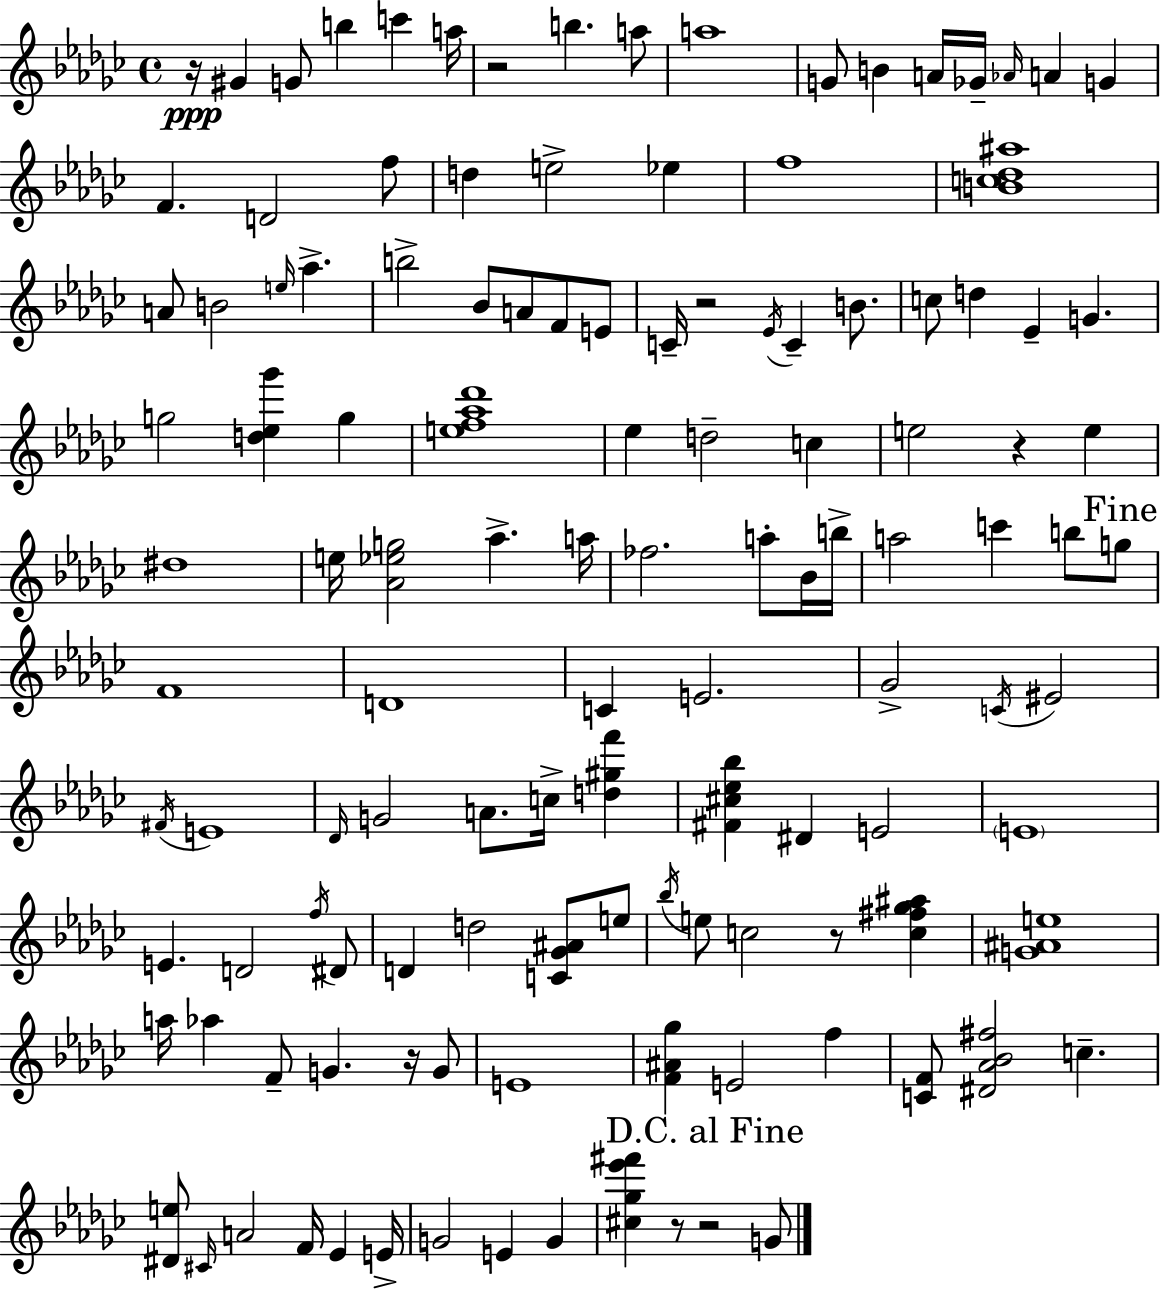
R/s G#4/q G4/e B5/q C6/q A5/s R/h B5/q. A5/e A5/w G4/e B4/q A4/s Gb4/s {Ab4/s} A4/q G4/q F4/q. D4/h F5/e D5/q E5/h Eb5/q F5/w [B4,C5,Db5,A#5]/w A4/e B4/h {E5/s} Ab5/q. B5/h Bb4/e A4/e F4/e E4/e C4/s R/h {Eb4/s} C4/q B4/e. C5/e D5/q Eb4/q G4/q. G5/h [D5,Eb5,Gb6]/q G5/q [E5,F5,Ab5,Db6]/w Eb5/q D5/h C5/q E5/h R/q E5/q D#5/w E5/s [Ab4,Eb5,G5]/h Ab5/q. A5/s Fb5/h. A5/e Bb4/s B5/s A5/h C6/q B5/e G5/e F4/w D4/w C4/q E4/h. Gb4/h {C4/s} E#4/h {F#4/s} E4/w {Db4/s} G4/h A4/e. C5/s [D5,G#5,F6]/q [F#4,C#5,Eb5,Bb5]/q D#4/q E4/h E4/w E4/q. D4/h {F5/s} D#4/e D4/q D5/h [C4,Gb4,A#4]/e E5/e {Bb5/s} E5/e C5/h R/e [C5,F#5,Gb5,A#5]/q [G4,A#4,E5]/w A5/s Ab5/q F4/e G4/q. R/s G4/e E4/w [F4,A#4,Gb5]/q E4/h F5/q [C4,F4]/e [D#4,Ab4,Bb4,F#5]/h C5/q. [D#4,E5]/e {C#4/s} A4/h F4/s Eb4/q E4/s G4/h E4/q G4/q [C#5,Gb5,Eb6,F#6]/q R/e R/h G4/e